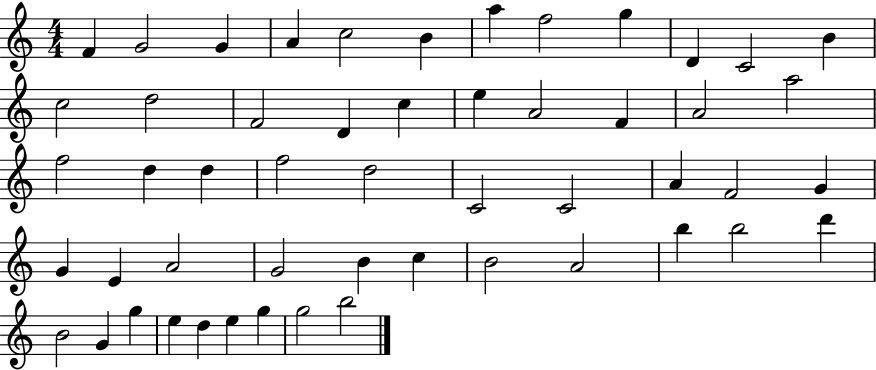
F4/q G4/h G4/q A4/q C5/h B4/q A5/q F5/h G5/q D4/q C4/h B4/q C5/h D5/h F4/h D4/q C5/q E5/q A4/h F4/q A4/h A5/h F5/h D5/q D5/q F5/h D5/h C4/h C4/h A4/q F4/h G4/q G4/q E4/q A4/h G4/h B4/q C5/q B4/h A4/h B5/q B5/h D6/q B4/h G4/q G5/q E5/q D5/q E5/q G5/q G5/h B5/h